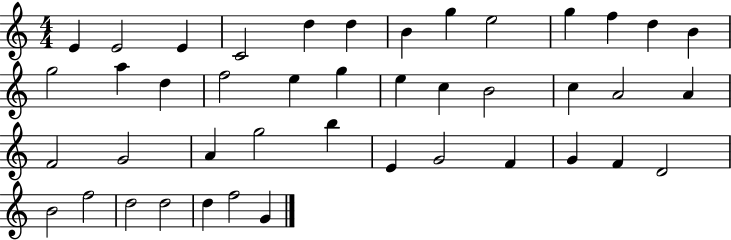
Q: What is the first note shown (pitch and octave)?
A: E4